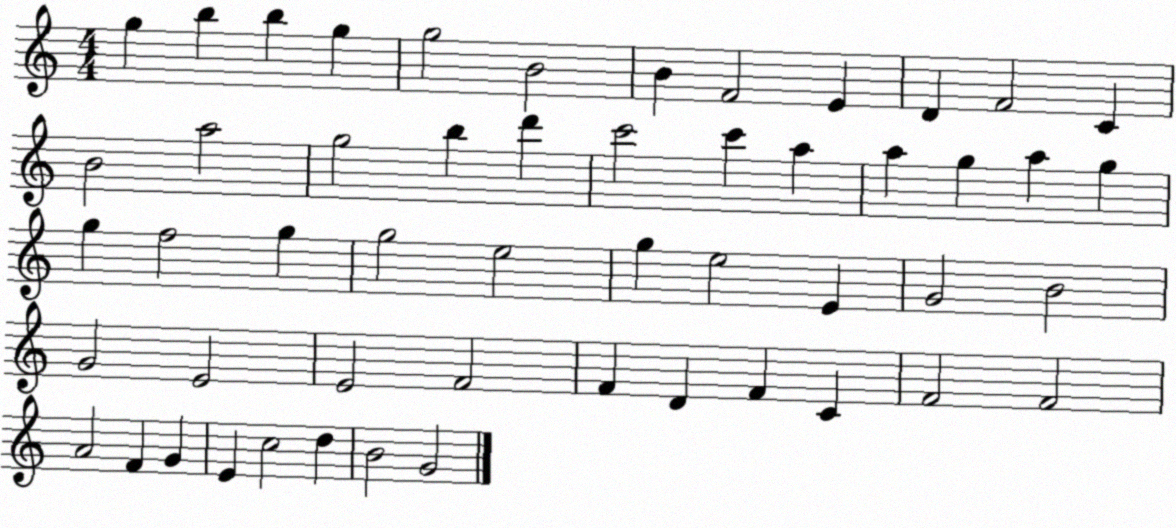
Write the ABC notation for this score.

X:1
T:
M:4/4
L:1/8
K:C
g2 b2 b2 g2 | g4 B4 | B2 F4 E2 | D2 F4 C2 |
B4 a4 | g4 b2 d'2 | c'4 c'2 a2 | a2 g2 a2 g2 |
g2 f4 g2 | g4 e4 | g2 e4 E2 | G4 B4 |
G4 E4 | E4 F4 | F2 D2 F2 C2 | F4 F4 |
A4 F2 G2 | E2 c4 d2 | B4 G4 |]